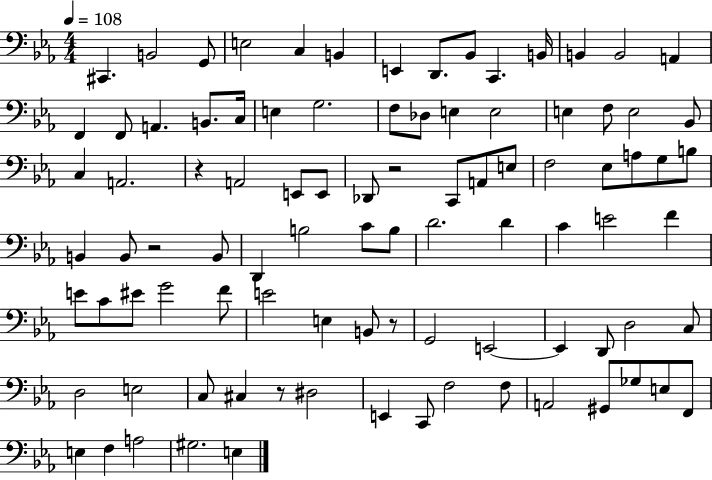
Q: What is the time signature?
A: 4/4